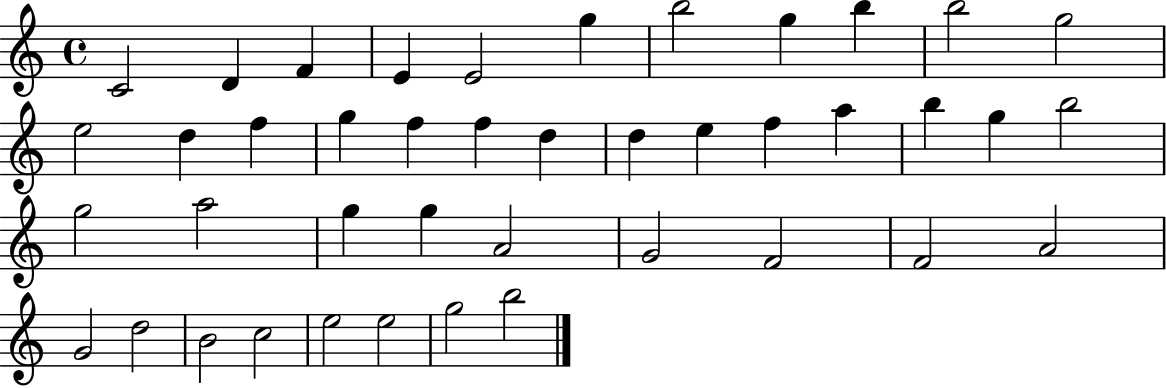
{
  \clef treble
  \time 4/4
  \defaultTimeSignature
  \key c \major
  c'2 d'4 f'4 | e'4 e'2 g''4 | b''2 g''4 b''4 | b''2 g''2 | \break e''2 d''4 f''4 | g''4 f''4 f''4 d''4 | d''4 e''4 f''4 a''4 | b''4 g''4 b''2 | \break g''2 a''2 | g''4 g''4 a'2 | g'2 f'2 | f'2 a'2 | \break g'2 d''2 | b'2 c''2 | e''2 e''2 | g''2 b''2 | \break \bar "|."
}